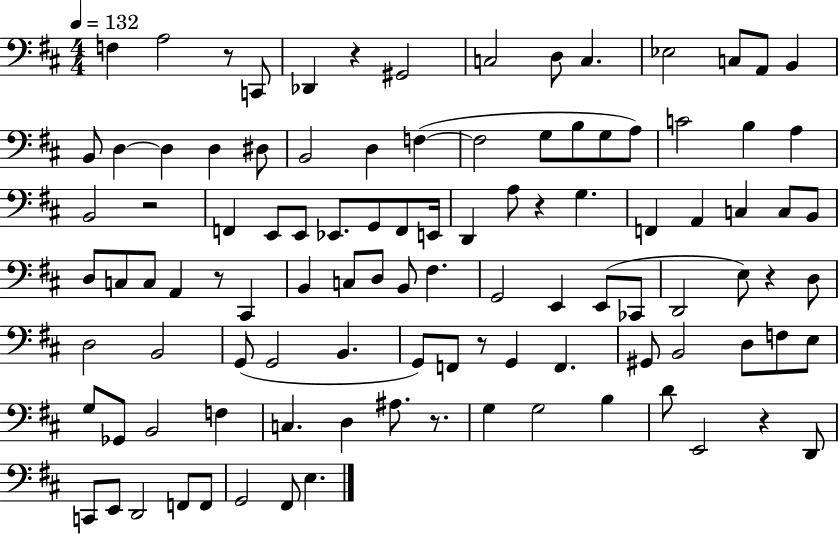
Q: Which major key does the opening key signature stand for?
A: D major